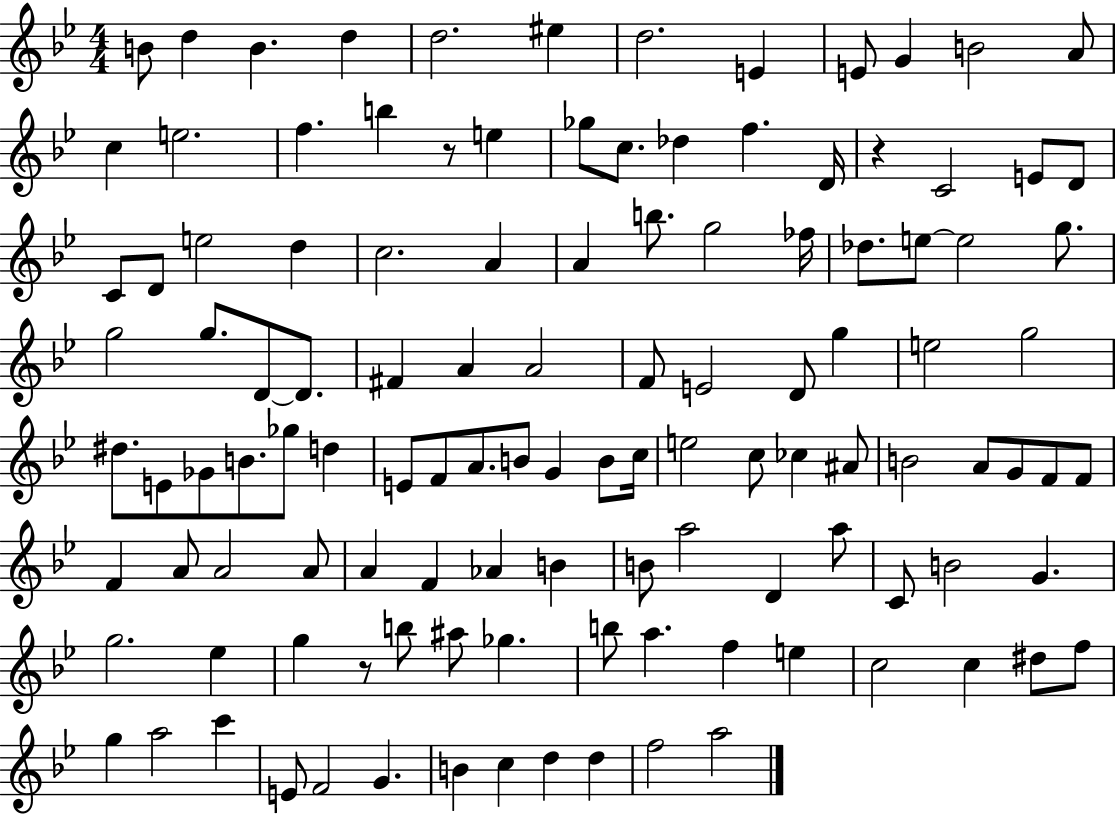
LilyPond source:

{
  \clef treble
  \numericTimeSignature
  \time 4/4
  \key bes \major
  b'8 d''4 b'4. d''4 | d''2. eis''4 | d''2. e'4 | e'8 g'4 b'2 a'8 | \break c''4 e''2. | f''4. b''4 r8 e''4 | ges''8 c''8. des''4 f''4. d'16 | r4 c'2 e'8 d'8 | \break c'8 d'8 e''2 d''4 | c''2. a'4 | a'4 b''8. g''2 fes''16 | des''8. e''8~ e''2 g''8. | \break g''2 g''8. d'8~ d'8. | fis'4 a'4 a'2 | f'8 e'2 d'8 g''4 | e''2 g''2 | \break dis''8. e'8 ges'8 b'8. ges''8 d''4 | e'8 f'8 a'8. b'8 g'4 b'8 c''16 | e''2 c''8 ces''4 ais'8 | b'2 a'8 g'8 f'8 f'8 | \break f'4 a'8 a'2 a'8 | a'4 f'4 aes'4 b'4 | b'8 a''2 d'4 a''8 | c'8 b'2 g'4. | \break g''2. ees''4 | g''4 r8 b''8 ais''8 ges''4. | b''8 a''4. f''4 e''4 | c''2 c''4 dis''8 f''8 | \break g''4 a''2 c'''4 | e'8 f'2 g'4. | b'4 c''4 d''4 d''4 | f''2 a''2 | \break \bar "|."
}